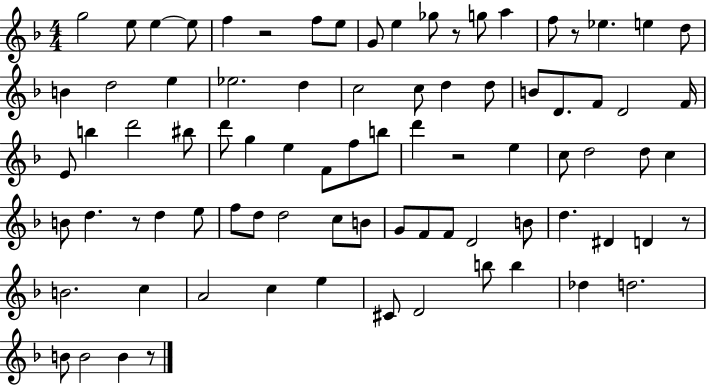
X:1
T:
M:4/4
L:1/8
K:F
g4 e e2- e | f2 z4 f e | G e2 _g z =g a2 | f z _e3 =e2 d |
=B2 d4 e2 | _e6 d2 | c4 c d2 d | =B D3/2 F D4 F/2 |
E =b2 d'4 ^b | d' g2 e2 F f =b | d'2 z4 e2 | c d4 d c2 |
=B d3 z d2 e | f d d4 c =B | G F F D4 =B | d3 ^D2 =D2 z |
=B6 c2 | A4 c2 e2 | ^C D4 =b =b2 | _d2 =d6 |
=B =B4 =B2 z |]